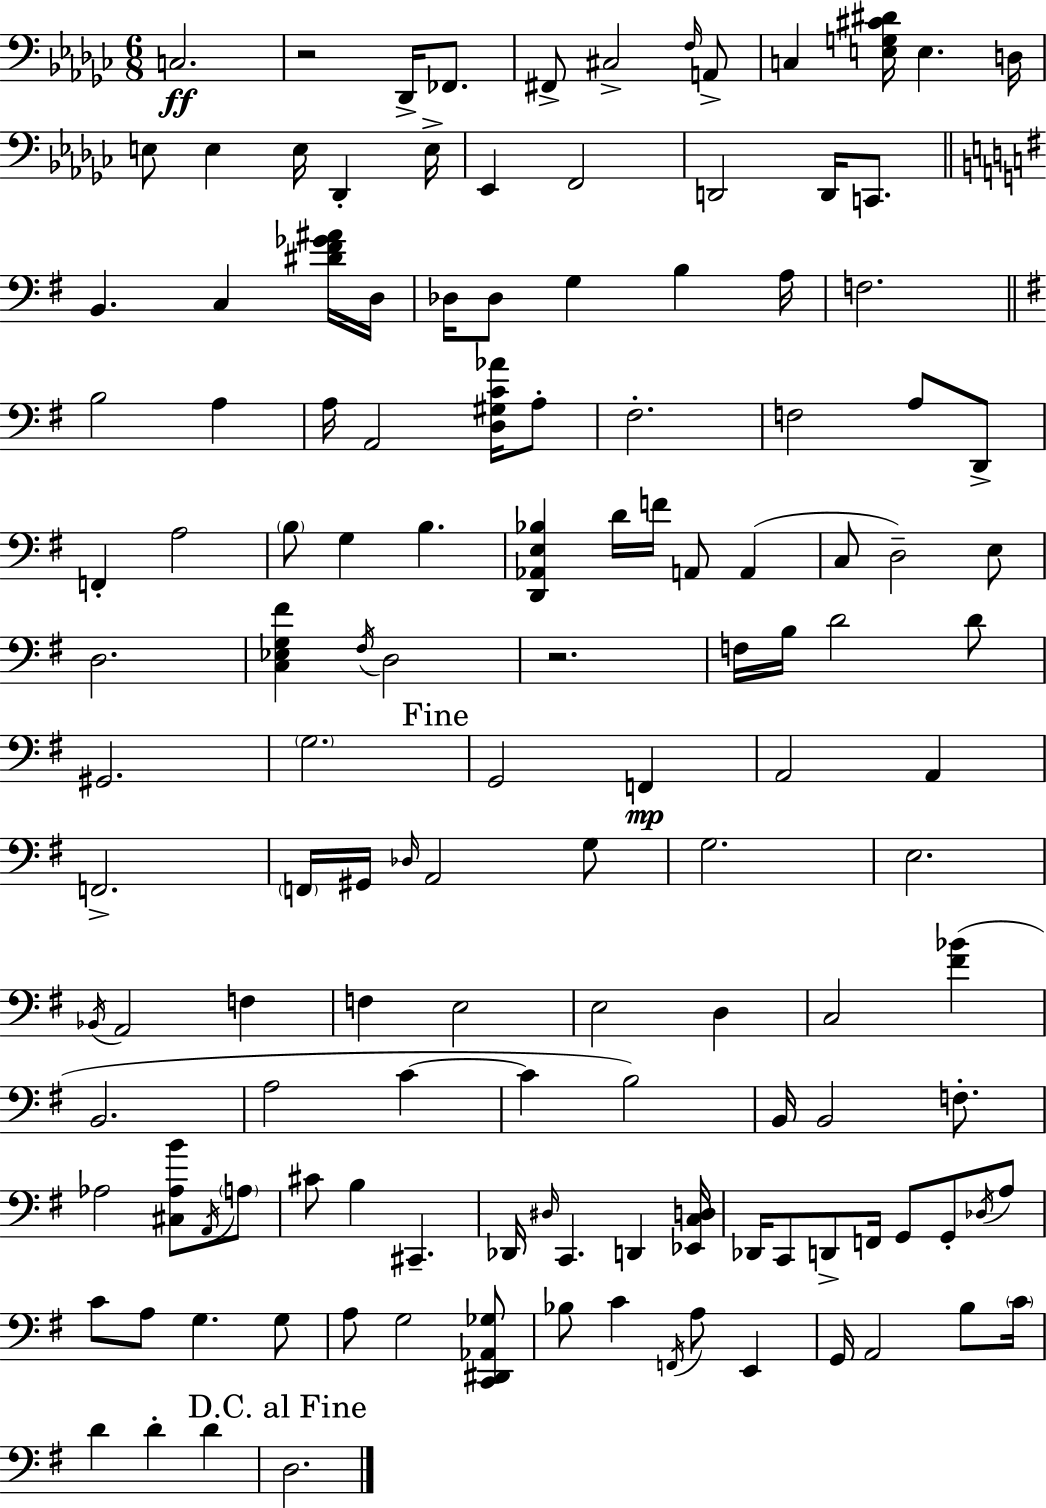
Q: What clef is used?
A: bass